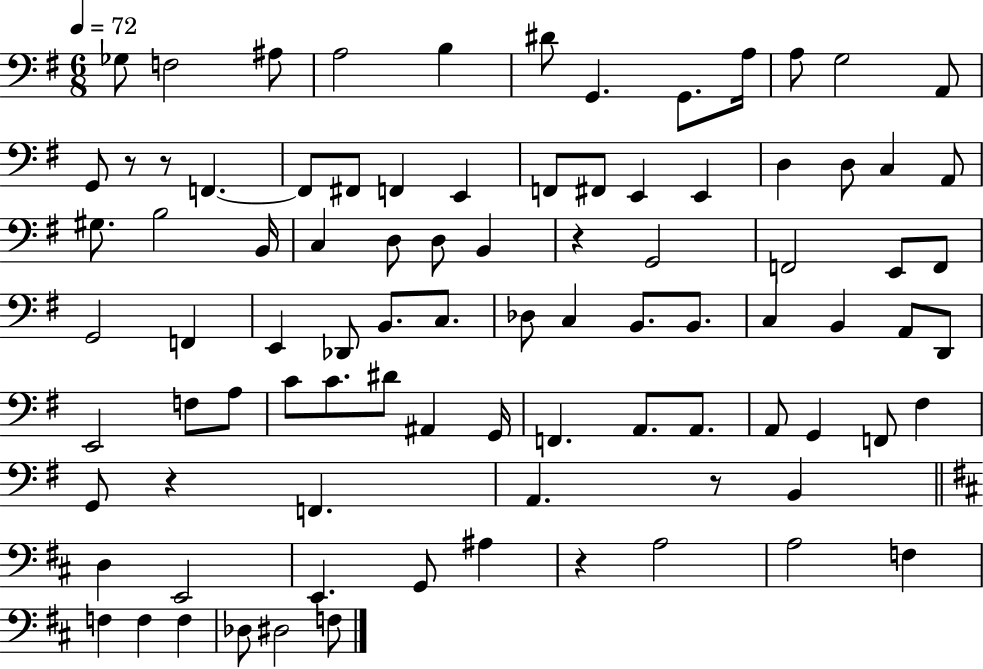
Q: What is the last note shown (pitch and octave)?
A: F3